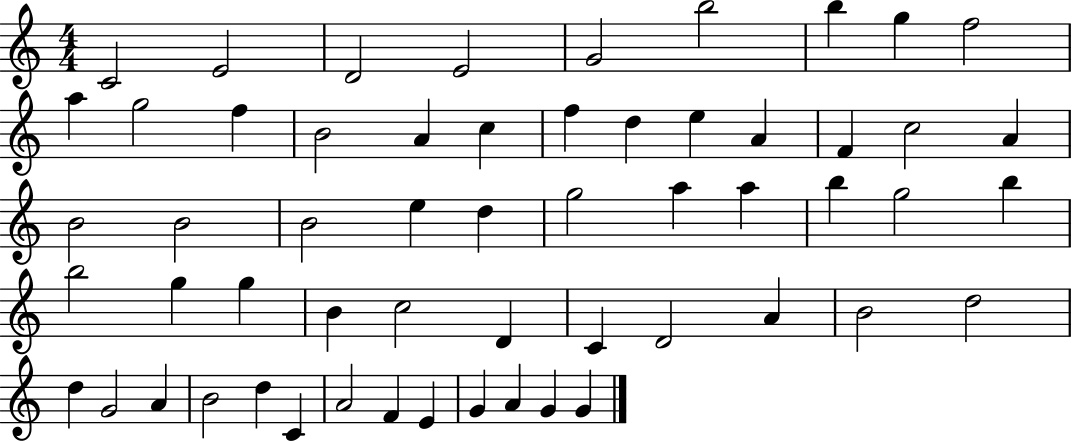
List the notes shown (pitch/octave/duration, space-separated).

C4/h E4/h D4/h E4/h G4/h B5/h B5/q G5/q F5/h A5/q G5/h F5/q B4/h A4/q C5/q F5/q D5/q E5/q A4/q F4/q C5/h A4/q B4/h B4/h B4/h E5/q D5/q G5/h A5/q A5/q B5/q G5/h B5/q B5/h G5/q G5/q B4/q C5/h D4/q C4/q D4/h A4/q B4/h D5/h D5/q G4/h A4/q B4/h D5/q C4/q A4/h F4/q E4/q G4/q A4/q G4/q G4/q